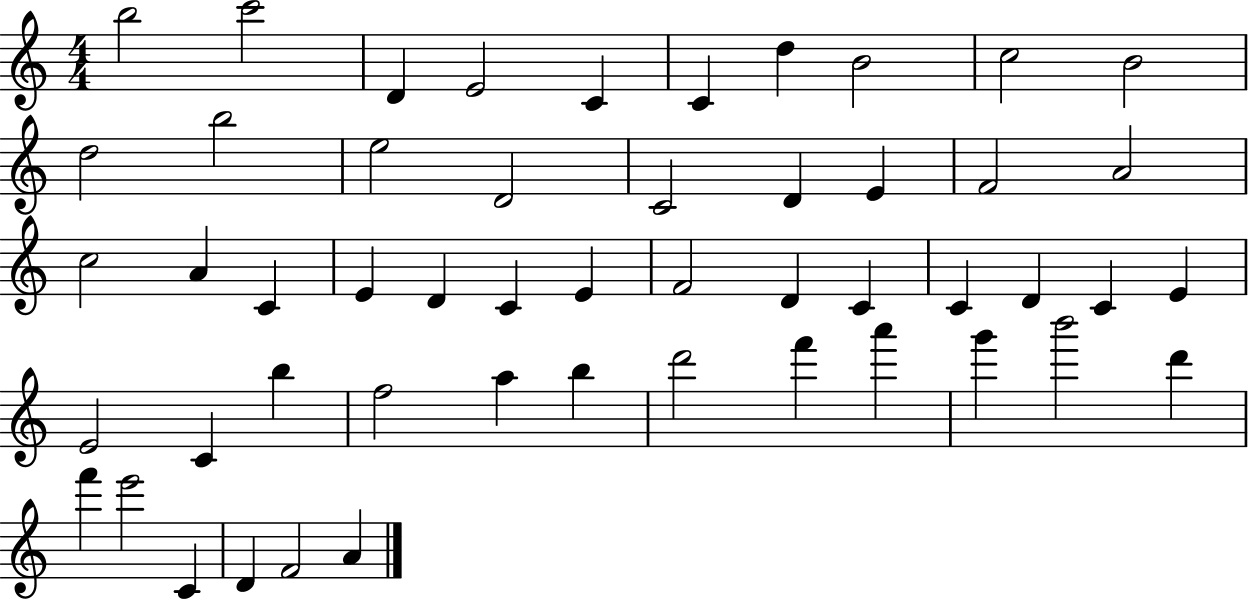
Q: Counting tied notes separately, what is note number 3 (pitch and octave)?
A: D4